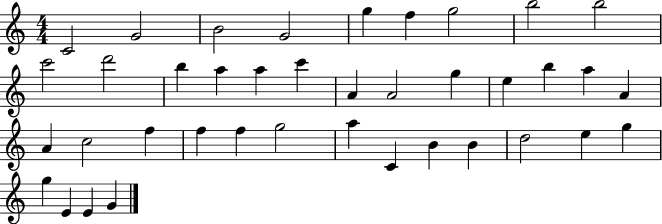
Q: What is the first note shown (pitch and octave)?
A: C4